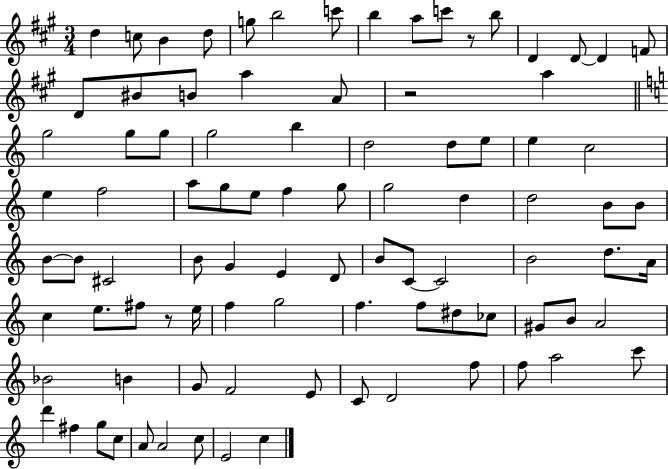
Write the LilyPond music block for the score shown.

{
  \clef treble
  \numericTimeSignature
  \time 3/4
  \key a \major
  d''4 c''8 b'4 d''8 | g''8 b''2 c'''8 | b''4 a''8 c'''8 r8 b''8 | d'4 d'8~ d'4 f'8 | \break d'8 bis'8 b'8 a''4 a'8 | r2 a''4 | \bar "||" \break \key a \minor g''2 g''8 g''8 | g''2 b''4 | d''2 d''8 e''8 | e''4 c''2 | \break e''4 f''2 | a''8 g''8 e''8 f''4 g''8 | g''2 d''4 | d''2 b'8 b'8 | \break b'8~ b'8 cis'2 | b'8 g'4 e'4 d'8 | b'8 c'8~ c'2 | b'2 d''8. a'16 | \break c''4 e''8. fis''8 r8 e''16 | f''4 g''2 | f''4. f''8 dis''8 ces''8 | gis'8 b'8 a'2 | \break bes'2 b'4 | g'8 f'2 e'8 | c'8 d'2 f''8 | f''8 a''2 c'''8 | \break d'''4 fis''4 g''8 c''8 | a'8 a'2 c''8 | e'2 c''4 | \bar "|."
}